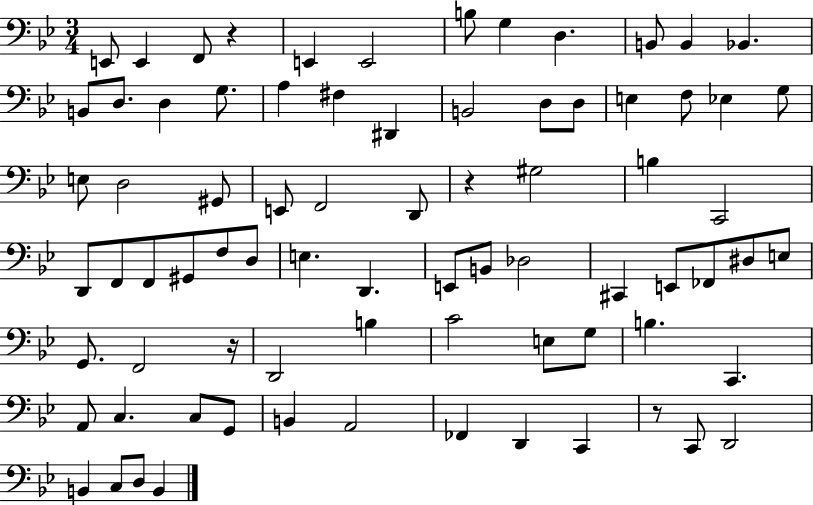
E2/e E2/q F2/e R/q E2/q E2/h B3/e G3/q D3/q. B2/e B2/q Bb2/q. B2/e D3/e. D3/q G3/e. A3/q F#3/q D#2/q B2/h D3/e D3/e E3/q F3/e Eb3/q G3/e E3/e D3/h G#2/e E2/e F2/h D2/e R/q G#3/h B3/q C2/h D2/e F2/e F2/e G#2/e F3/e D3/e E3/q. D2/q. E2/e B2/e Db3/h C#2/q E2/e Fb2/e D#3/e E3/e G2/e. F2/h R/s D2/h B3/q C4/h E3/e G3/e B3/q. C2/q. A2/e C3/q. C3/e G2/e B2/q A2/h Fb2/q D2/q C2/q R/e C2/e D2/h B2/q C3/e D3/e B2/q